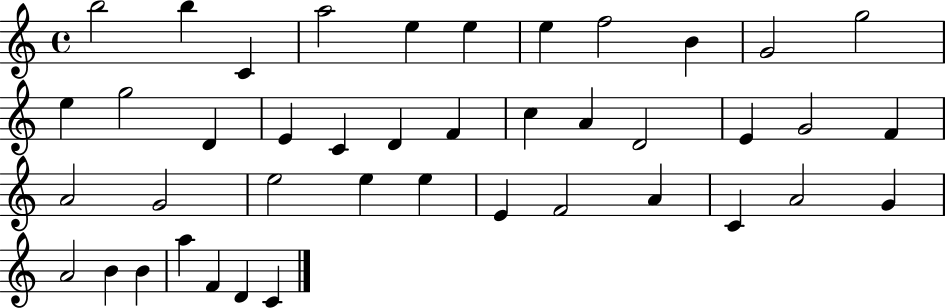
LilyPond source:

{
  \clef treble
  \time 4/4
  \defaultTimeSignature
  \key c \major
  b''2 b''4 c'4 | a''2 e''4 e''4 | e''4 f''2 b'4 | g'2 g''2 | \break e''4 g''2 d'4 | e'4 c'4 d'4 f'4 | c''4 a'4 d'2 | e'4 g'2 f'4 | \break a'2 g'2 | e''2 e''4 e''4 | e'4 f'2 a'4 | c'4 a'2 g'4 | \break a'2 b'4 b'4 | a''4 f'4 d'4 c'4 | \bar "|."
}